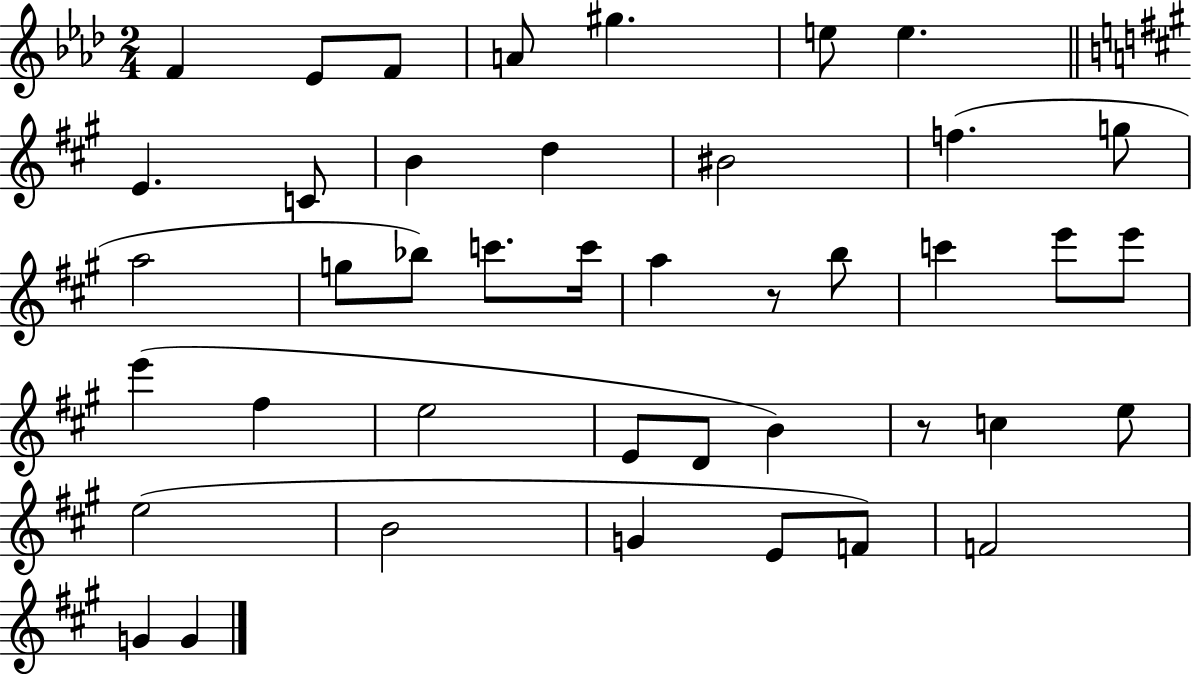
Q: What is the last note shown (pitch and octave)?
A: G4